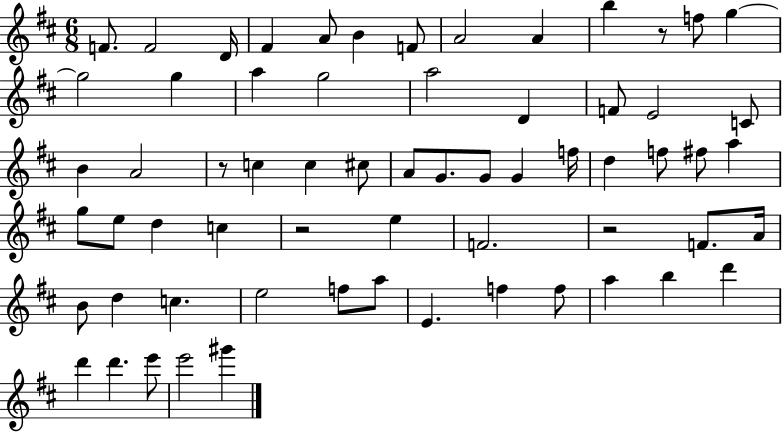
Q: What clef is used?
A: treble